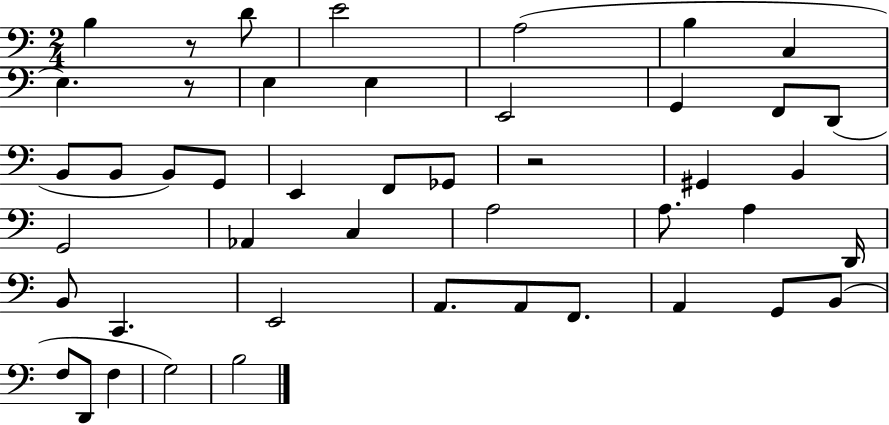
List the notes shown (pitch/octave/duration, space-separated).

B3/q R/e D4/e E4/h A3/h B3/q C3/q E3/q. R/e E3/q E3/q E2/h G2/q F2/e D2/e B2/e B2/e B2/e G2/e E2/q F2/e Gb2/e R/h G#2/q B2/q G2/h Ab2/q C3/q A3/h A3/e. A3/q D2/s B2/e C2/q. E2/h A2/e. A2/e F2/e. A2/q G2/e B2/e F3/e D2/e F3/q G3/h B3/h